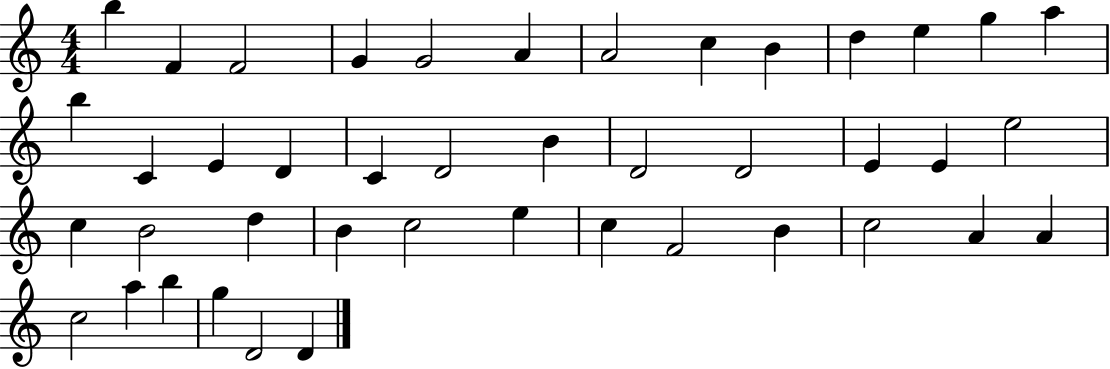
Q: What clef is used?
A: treble